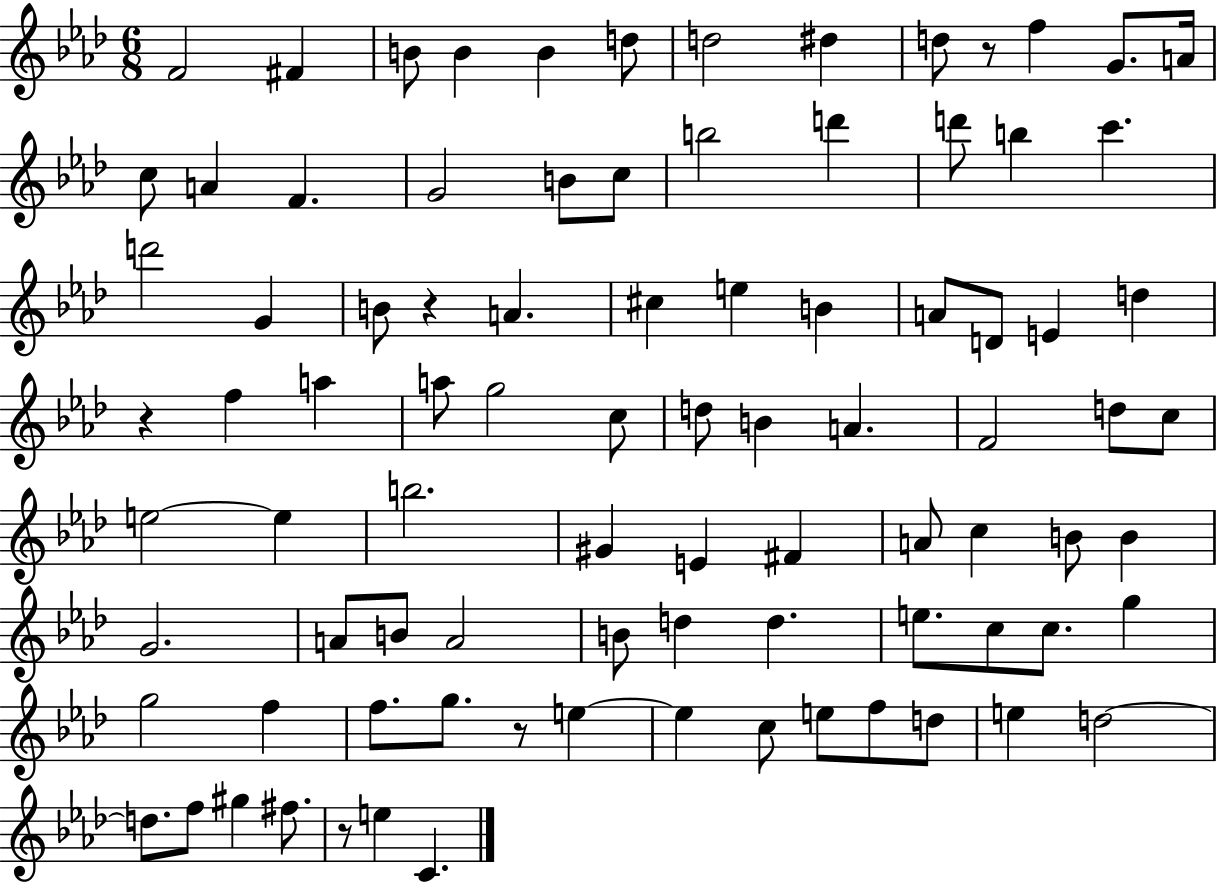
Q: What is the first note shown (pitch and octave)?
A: F4